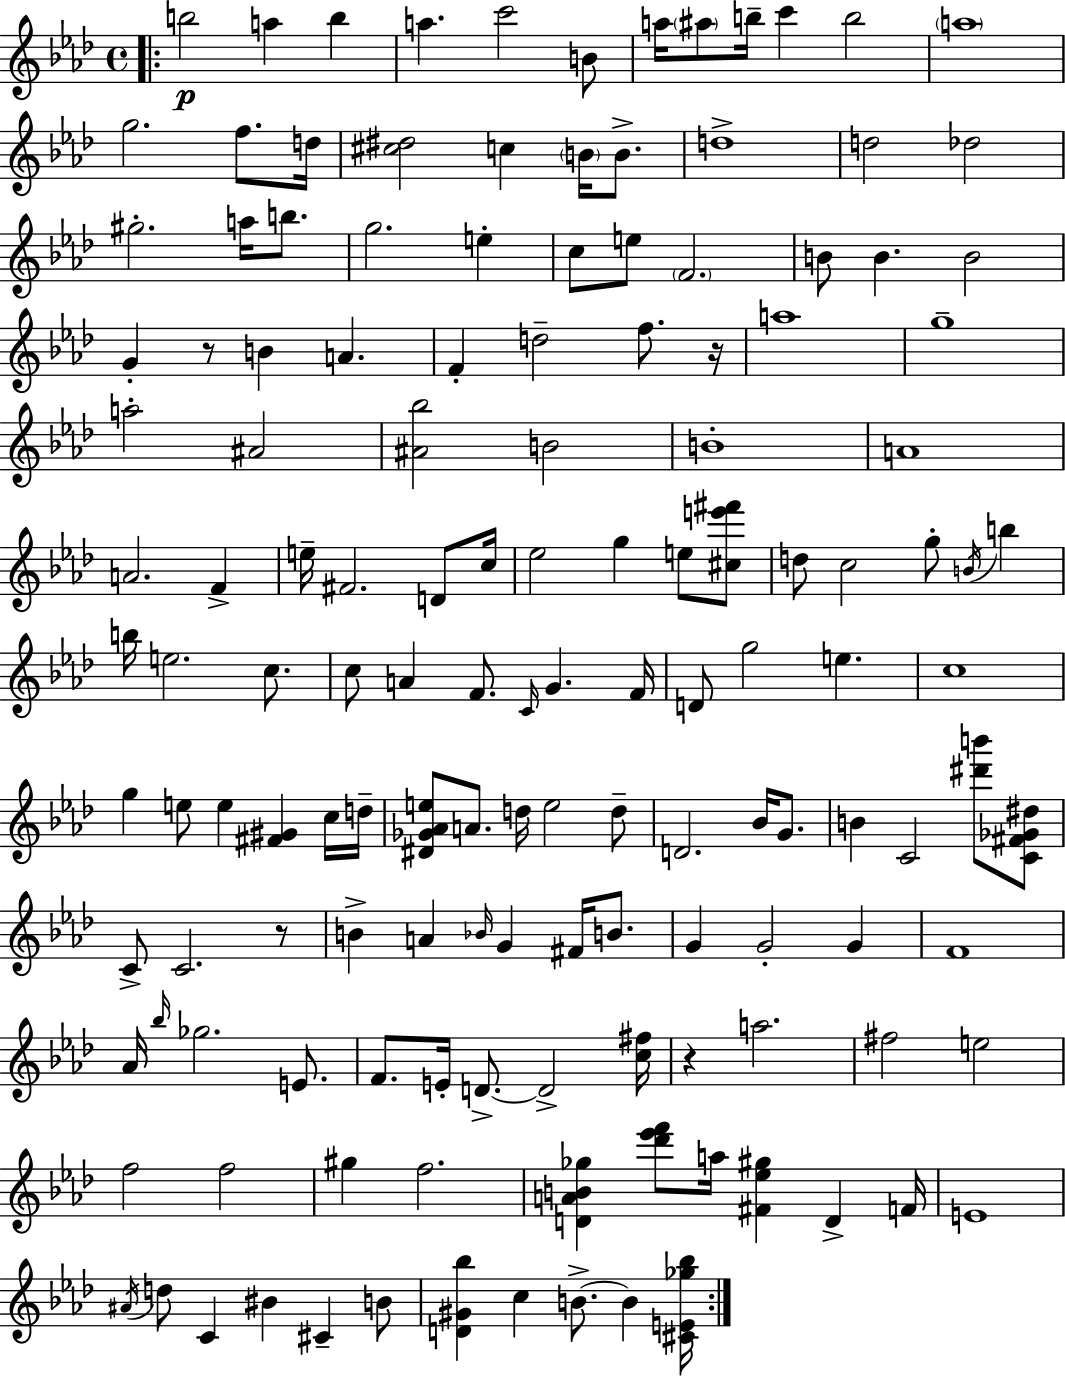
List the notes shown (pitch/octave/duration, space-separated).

B5/h A5/q B5/q A5/q. C6/h B4/e A5/s A#5/e B5/s C6/q B5/h A5/w G5/h. F5/e. D5/s [C#5,D#5]/h C5/q B4/s B4/e. D5/w D5/h Db5/h G#5/h. A5/s B5/e. G5/h. E5/q C5/e E5/e F4/h. B4/e B4/q. B4/h G4/q R/e B4/q A4/q. F4/q D5/h F5/e. R/s A5/w G5/w A5/h A#4/h [A#4,Bb5]/h B4/h B4/w A4/w A4/h. F4/q E5/s F#4/h. D4/e C5/s Eb5/h G5/q E5/e [C#5,E6,F#6]/e D5/e C5/h G5/e {B4/s} B5/q B5/s E5/h. C5/e. C5/e A4/q F4/e. {C4/s} G4/q. F4/s D4/e G5/h E5/q. C5/w G5/q E5/e E5/q [F#4,G#4]/q C5/s D5/s [D#4,Gb4,Ab4,E5]/e A4/e. D5/s E5/h D5/e D4/h. Bb4/s G4/e. B4/q C4/h [D#6,B6]/e [C4,F#4,Gb4,D#5]/e C4/e C4/h. R/e B4/q A4/q {Bb4/s} G4/q F#4/s B4/e. G4/q G4/h G4/q F4/w Ab4/s {Bb5/s} Gb5/h. E4/e. F4/e. E4/s D4/e. D4/h [C5,F#5]/s R/q A5/h. F#5/h E5/h F5/h F5/h G#5/q F5/h. [D4,A4,B4,Gb5]/q [Db6,Eb6,F6]/e A5/s [F#4,Eb5,G#5]/q D4/q F4/s E4/w {A#4/s} D5/e C4/q B#4/q C#4/q B4/e [D4,G#4,Bb5]/q C5/q B4/e. B4/q [C#4,E4,Gb5,Bb5]/s